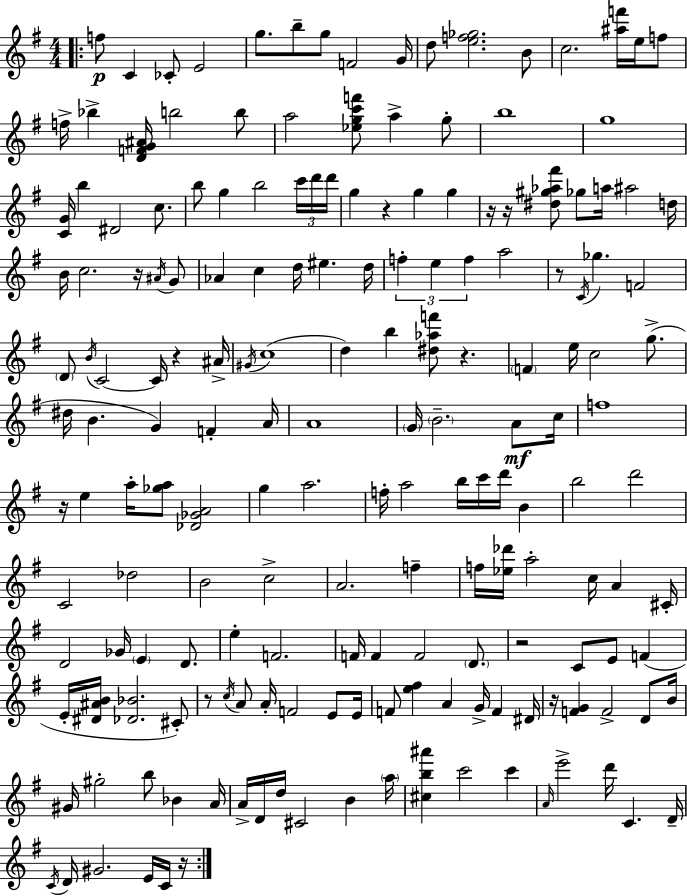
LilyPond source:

{
  \clef treble
  \numericTimeSignature
  \time 4/4
  \key e \minor
  \repeat volta 2 { \bar ".|:" f''8\p c'4 ces'8-. e'2 | g''8. b''8-- g''8 f'2 g'16 | d''8 <e'' f'' ges''>2. b'8 | c''2. <ais'' f'''>16 e''16 f''8 | \break f''16-> bes''4-> <d' f' g' ais'>16 b''2 b''8 | a''2 <ees'' g'' c''' f'''>8 a''4-> g''8-. | b''1 | g''1 | \break <c' g'>16 b''4 dis'2 c''8. | b''8 g''4 b''2 \tuplet 3/2 { c'''16 d'''16 d'''16 } | g''4 r4 g''4 g''4 | r16 r16 <dis'' gis'' aes'' fis'''>8 ges''8 a''16 ais''2 d''16 | \break b'16 c''2. r16 \acciaccatura { ais'16 } g'8 | aes'4 c''4 d''16 eis''4. d''16 | \tuplet 3/2 { f''4-. e''4 f''4 } a''2 | r8 \acciaccatura { c'16 } ges''4. f'2 | \break \parenthesize d'8 \acciaccatura { b'16 } c'2~ c'16 r4 ais'16-> | \acciaccatura { gis'16 }( c''1 | d''4) b''4 <dis'' aes'' f'''>8 r4. | \parenthesize f'4 e''16 c''2 g''8.->( | \break dis''16 b'4. g'4) f'4-. a'16 | a'1 | \parenthesize g'16 \parenthesize b'2.-- a'8\mf c''16 | f''1 | \break r16 e''4 a''16-. <ges'' a''>8 <des' ges' a'>2 | g''4 a''2. | f''16-. a''2 b''16 c'''16 d'''16 b'4 | b''2 d'''2 | \break c'2 des''2 | b'2 c''2-> | a'2. f''4-- | f''16 <ees'' des'''>16 a''2-. c''16 a'4 cis'16-. | \break d'2 ges'16 \parenthesize e'4 d'8. | e''4-. f'2. | f'16 f'4 f'2 \parenthesize d'8. | r2 c'8 e'8 f'4( | \break e'16-. <dis' ais' b'>16 <des' bes'>2. cis'8-.) | r8 \acciaccatura { c''16 } a'8 a'16-. f'2 e'8 e'16 | f'8 <e'' fis''>4 a'4 g'16-> f'4 dis'16 | r16 <f' g'>4 f'2-> d'8 b'16 | \break gis'16 gis''2-. b''8 bes'4 a'16 | a'16-> d'16 d''16 cis'2 b'4 \parenthesize a''16 | <cis'' b'' ais'''>4 c'''2 c'''4 | \grace { a'16 } e'''2-> d'''16 c'4. d'16-- | \break \acciaccatura { c'16 } d'16 gis'2. e'16 c'16 r16 | }
}